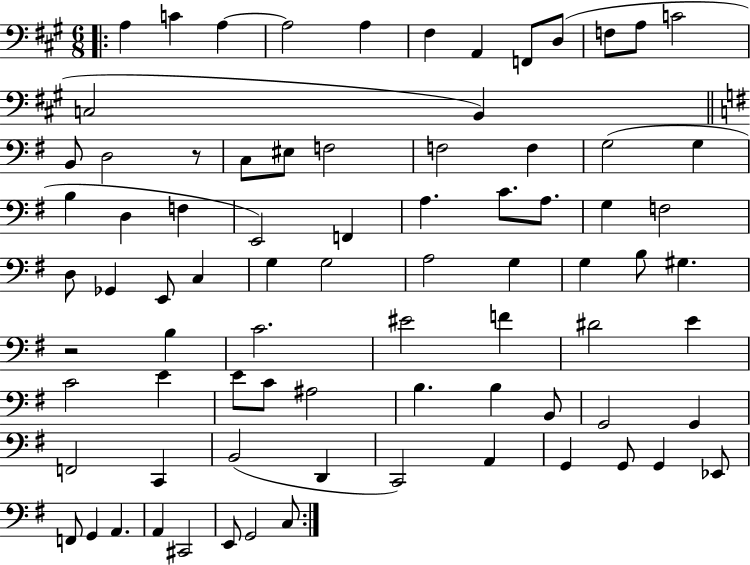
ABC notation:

X:1
T:
M:6/8
L:1/8
K:A clef=bass
|: A,2 =C2 A,2- | A,4 A,2 | F,2 A,,2 =F,, (D, | =F, A, =C4 |
=C,4 B,,2) ||
K:G clef=bass
B,, D,4 z | C, ^E, =F,4 | =F,4 =F,2 | (G,4 G,2 |
B,2 D,2 =F,2 | E,,4) =F,,2 | A,3 C3/2 A,3/2 | G,2 =F,4 |
D, _G,,2 E,, C,2 | G,2 G,4 | A,4 G,2 | G,2 B, ^G,3 |
z4 B,2 | C6 | ^E4 =F2 | ^D4 E2 |
C4 E2 | E C ^A,4 | B,3 B,2 B,, | G,,4 G,,2 |
=F,,4 C,,2 | (B,,4 D,,2 | C,,4) A,,2 | G,,2 G,, G,,2 _E,, |
=F,, G,,2 A,,3 | A,,2 ^C,,4 | E,, G,,4 C, :|